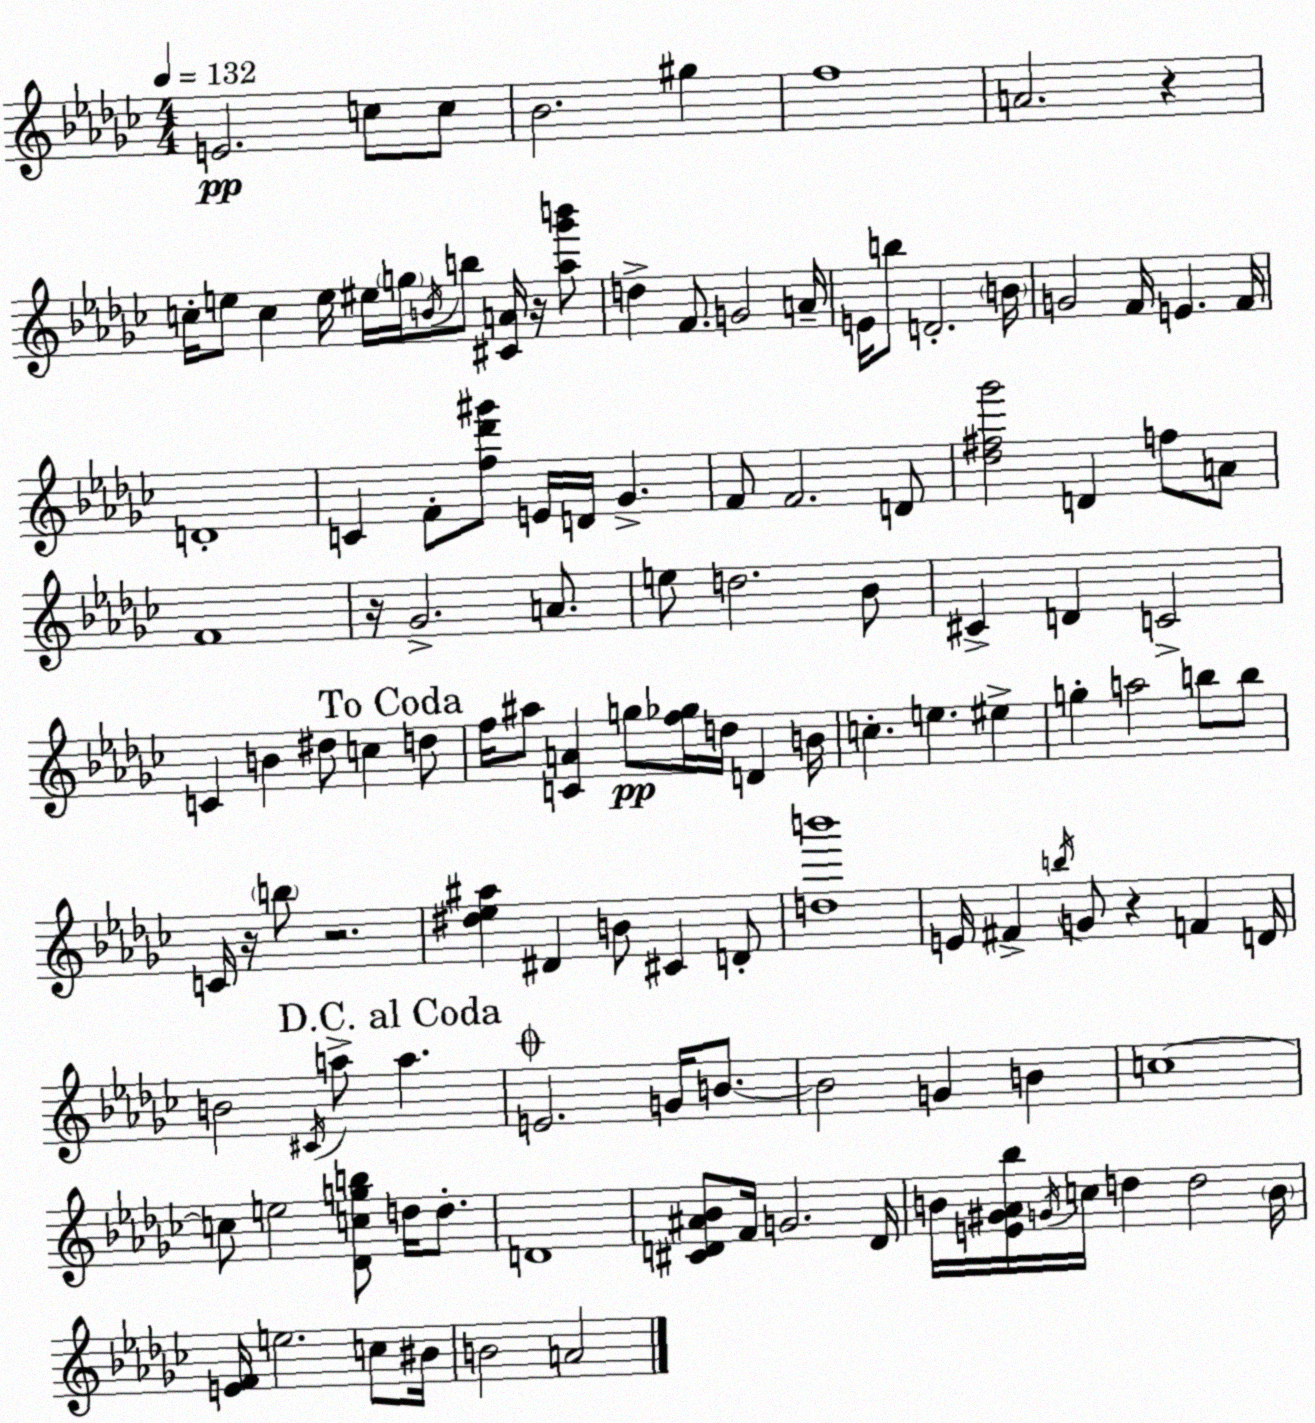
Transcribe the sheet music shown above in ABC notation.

X:1
T:
M:4/4
L:1/8
Q:1/4=132
K:Ebm
!pp!=E6 =c =c | B6 ^g2 | f8 | =A6 z2 |
.=c/2 =e =c2 =e/2 ^e/2 =g/2 {/=B/2} =b [^C=A]/2 z/2 [_a_g'=b'] | !accent!=d2 F3/2 =G4 !tenuto!=A/2 | =E/2 =b .=D6 =B/2 | =G4 F/2 =E3 F/2 |
.=D8 | =C2 .F [fd'^g'] =E/2 =D/2 !accent!_G3 | F F6 =D | [d^fg']4 =D2 =f =A |
F8 | z/2 !accent!G6 =A3/2 | =e =d6 B | !accent!^C2 =D2 !accent!=C4 |
=C2 =B2 ^d =c2 =d "^To Coda"| f/2 ^a [=C=A]2 !pp!=g [f_g]/2 =d/2 =D2 =B/2 | .=c3 =e3 !accent!^e2 | .=g2 =a4 =b =b |
=C/2 z/2 =b z6 | [^de^a]2 ^D2 =B ^C2 .=D | [=d=b']8 | =E/2 !accent!^F2 {/=b/2} =G z2 =F2 =D/2 |
=B4 {/^C/2} !accent!=a =a3 "^D.C. al Coda"| !coda!=E6 =G/2 =B3/2- | =B4 =G2 =B2 | =c8- |
=c =e4 [D=c=g=b] =d/2 .=d3/2 | =D8 | [^C=D^AB] F/2 =G6 =D/2 | =B/2 [=E^GA_b]/2 {/=G/2} =c/2 =d2 =d4 =B/2 |
[=EF]/2 =e6 =c ^B/2 | =B4 =A4 |]